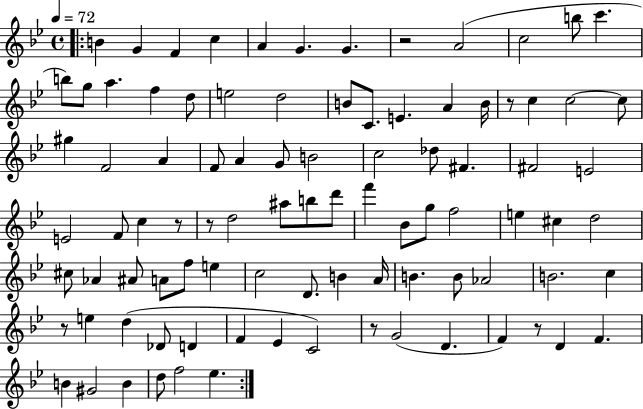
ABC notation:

X:1
T:
M:C
L:1/8
Q:1/4=72
K:Bb
|: =B2 G2 F2 c2 | A2 G3 G3 | z4 (A4 | c4 =b c'3 |
=b) g a3 f2 d | =e4 d4 | =B C3/2 =E3 A2 =B/2 | z c2 c4- c |
^g2 F4 A2 | F A2 G =B4 | c4 _d ^F3 | ^F4 =E4 |
=E4 F c2 z | z d4 ^a =b d' | f'2 B g f4 | =e2 ^c2 d4 |
^c _A2 ^A =A f =e2 | c4 D3/2 =B2 A/2 | =B3 =B _A4 | =B6 c2 |
z =e2 (d2 _D =D2 | F2 E2 C4) | z (G4 D3 | F2) z D2 F3 |
=B2 ^G4 =B2 | d f4 e3 :|